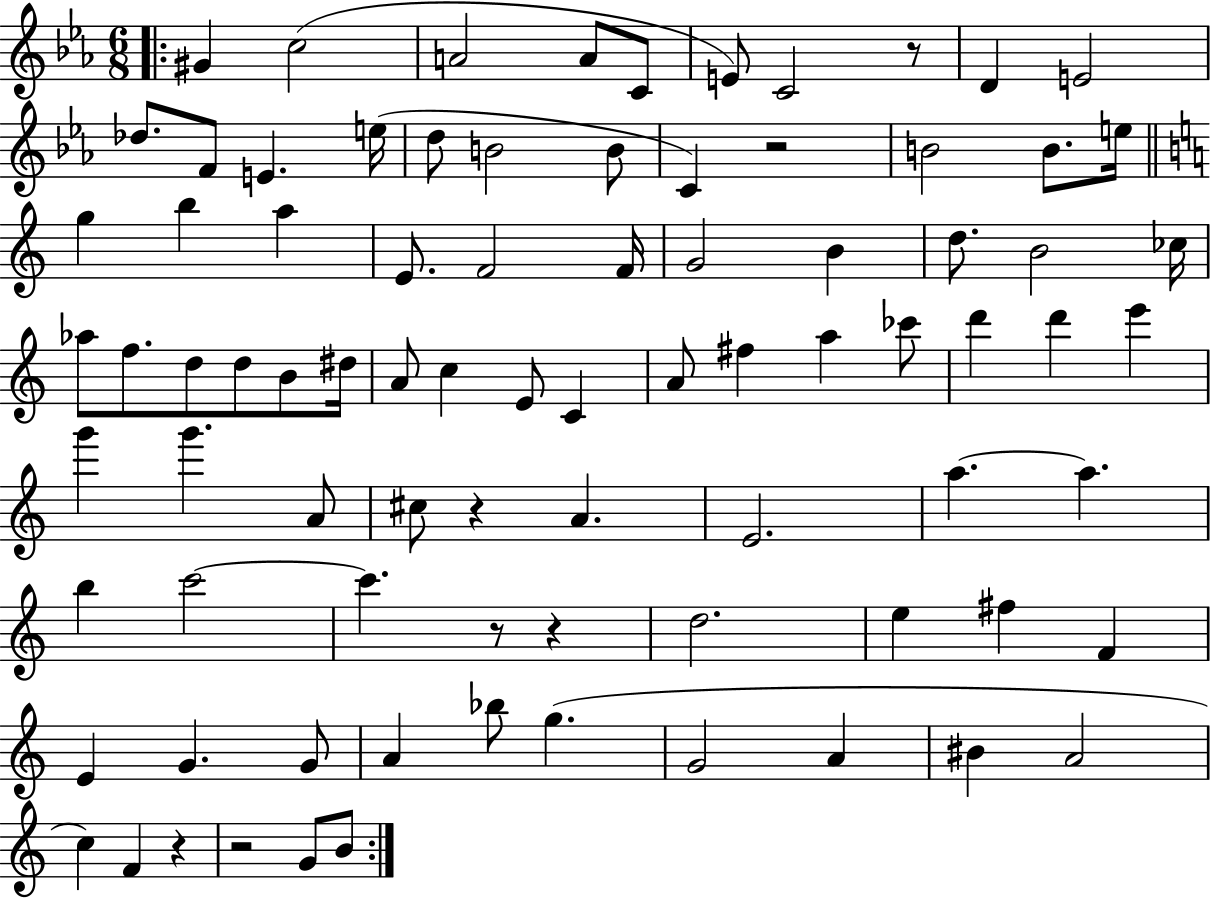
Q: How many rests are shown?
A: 7